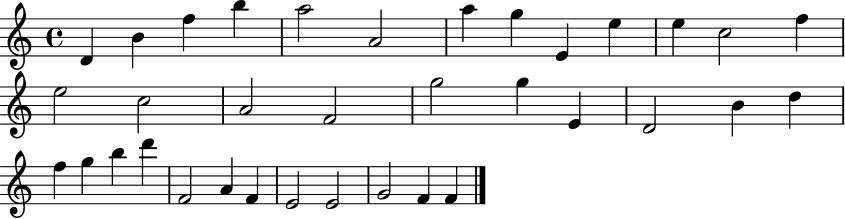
{
  \clef treble
  \time 4/4
  \defaultTimeSignature
  \key c \major
  d'4 b'4 f''4 b''4 | a''2 a'2 | a''4 g''4 e'4 e''4 | e''4 c''2 f''4 | \break e''2 c''2 | a'2 f'2 | g''2 g''4 e'4 | d'2 b'4 d''4 | \break f''4 g''4 b''4 d'''4 | f'2 a'4 f'4 | e'2 e'2 | g'2 f'4 f'4 | \break \bar "|."
}